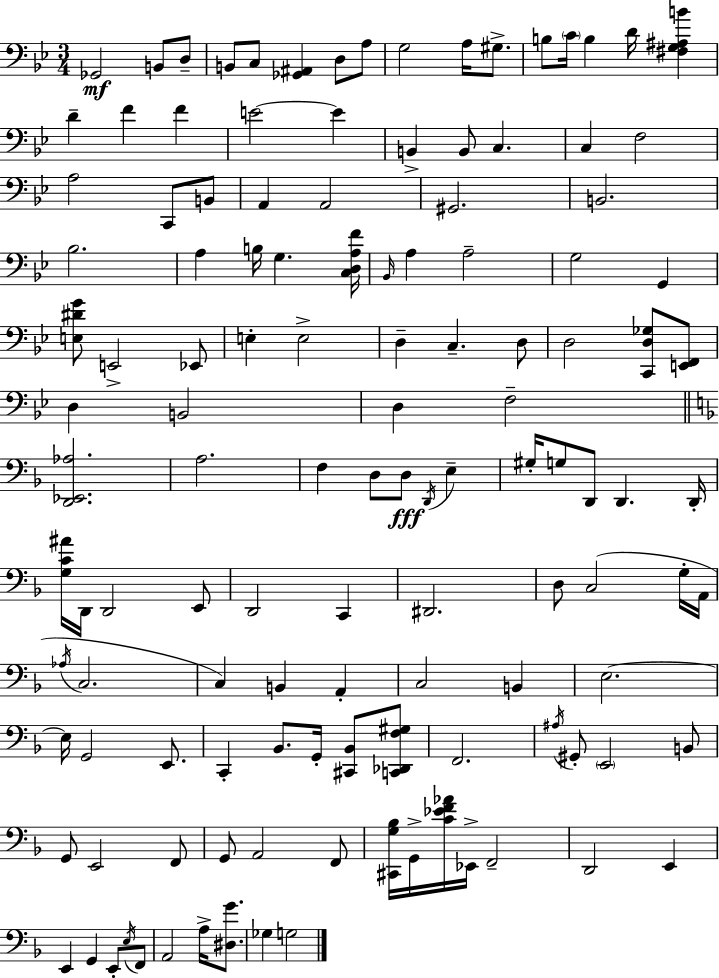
Gb2/h B2/e D3/e B2/e C3/e [Gb2,A#2]/q D3/e A3/e G3/h A3/s G#3/e. B3/e C4/s B3/q D4/s [F#3,G3,A#3,B4]/q D4/q F4/q F4/q E4/h E4/q B2/q B2/e C3/q. C3/q F3/h A3/h C2/e B2/e A2/q A2/h G#2/h. B2/h. Bb3/h. A3/q B3/s G3/q. [C3,D3,A3,F4]/s {Bb2/s} A3/q A3/h G3/h G2/q [E3,D#4,G4]/e E2/h Eb2/e E3/q E3/h D3/q C3/q. D3/e D3/h [C2,D3,Gb3]/e [E2,F2]/e D3/q B2/h D3/q F3/h [D2,Eb2,Ab3]/h. A3/h. F3/q D3/e D3/e {D2/s} E3/q G#3/s G3/e D2/e D2/q. D2/s [G3,C4,A#4]/s D2/s D2/h E2/e D2/h C2/q D#2/h. D3/e C3/h G3/s A2/s {Ab3/s} C3/h. C3/q B2/q A2/q C3/h B2/q E3/h. E3/s G2/h E2/e. C2/q Bb2/e. G2/s [C#2,Bb2]/e [C2,Db2,F3,G#3]/e F2/h. {A#3/s} G#2/e E2/h B2/e G2/e E2/h F2/e G2/e A2/h F2/e [C#2,G3,Bb3]/s G2/s [C4,Eb4,F4,Ab4]/s Eb2/s F2/h D2/h E2/q E2/q G2/q E2/e {E3/s} F2/e A2/h A3/s [D#3,G4]/e. Gb3/q G3/h